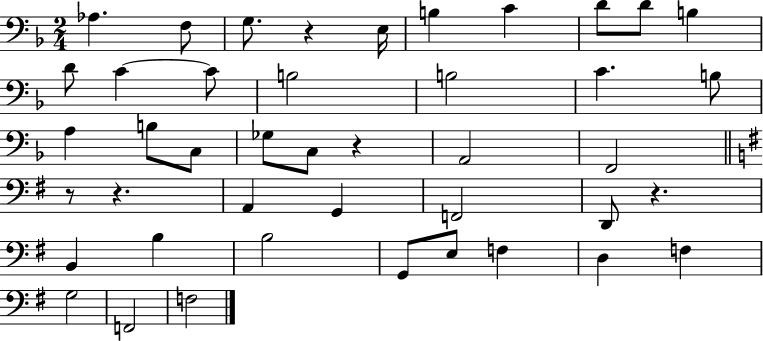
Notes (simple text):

Ab3/q. F3/e G3/e. R/q E3/s B3/q C4/q D4/e D4/e B3/q D4/e C4/q C4/e B3/h B3/h C4/q. B3/e A3/q B3/e C3/e Gb3/e C3/e R/q A2/h F2/h R/e R/q. A2/q G2/q F2/h D2/e R/q. B2/q B3/q B3/h G2/e E3/e F3/q D3/q F3/q G3/h F2/h F3/h